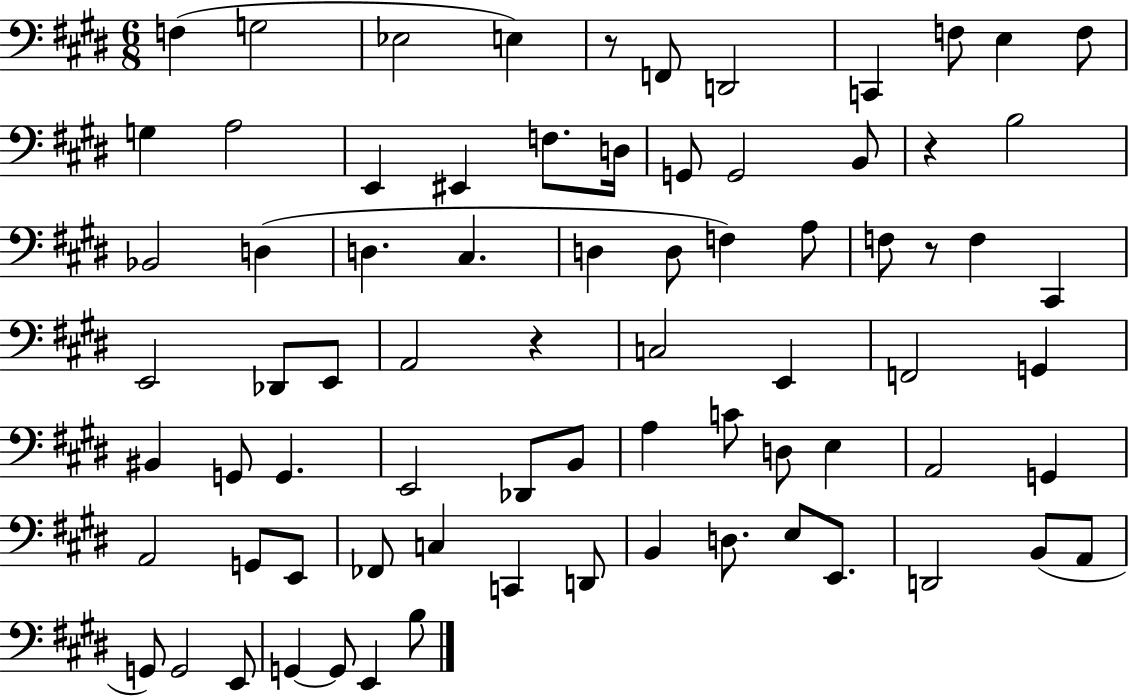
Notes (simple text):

F3/q G3/h Eb3/h E3/q R/e F2/e D2/h C2/q F3/e E3/q F3/e G3/q A3/h E2/q E#2/q F3/e. D3/s G2/e G2/h B2/e R/q B3/h Bb2/h D3/q D3/q. C#3/q. D3/q D3/e F3/q A3/e F3/e R/e F3/q C#2/q E2/h Db2/e E2/e A2/h R/q C3/h E2/q F2/h G2/q B#2/q G2/e G2/q. E2/h Db2/e B2/e A3/q C4/e D3/e E3/q A2/h G2/q A2/h G2/e E2/e Fb2/e C3/q C2/q D2/e B2/q D3/e. E3/e E2/e. D2/h B2/e A2/e G2/e G2/h E2/e G2/q G2/e E2/q B3/e